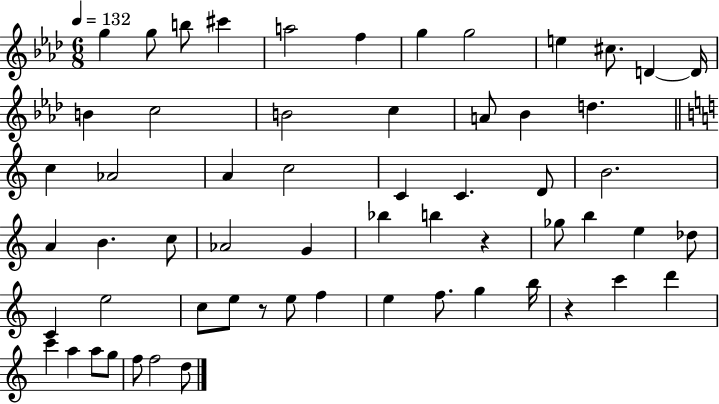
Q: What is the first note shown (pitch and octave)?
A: G5